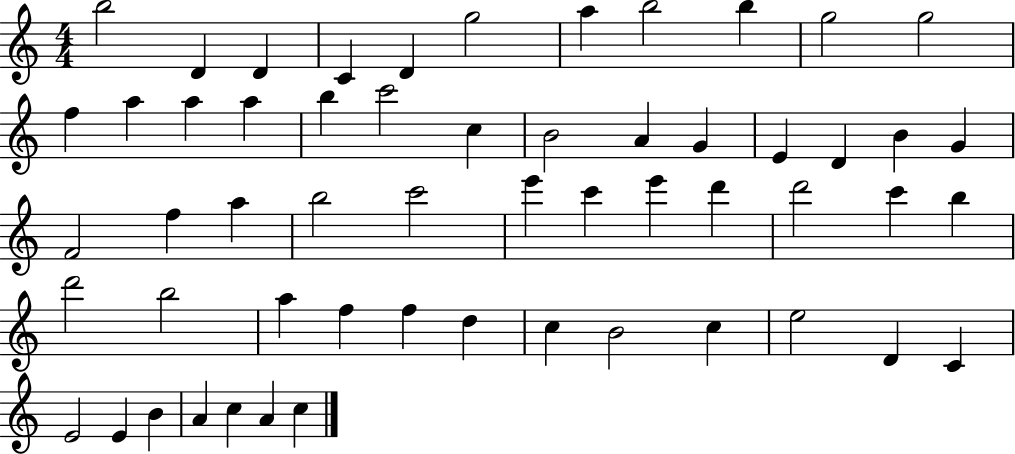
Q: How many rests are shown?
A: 0